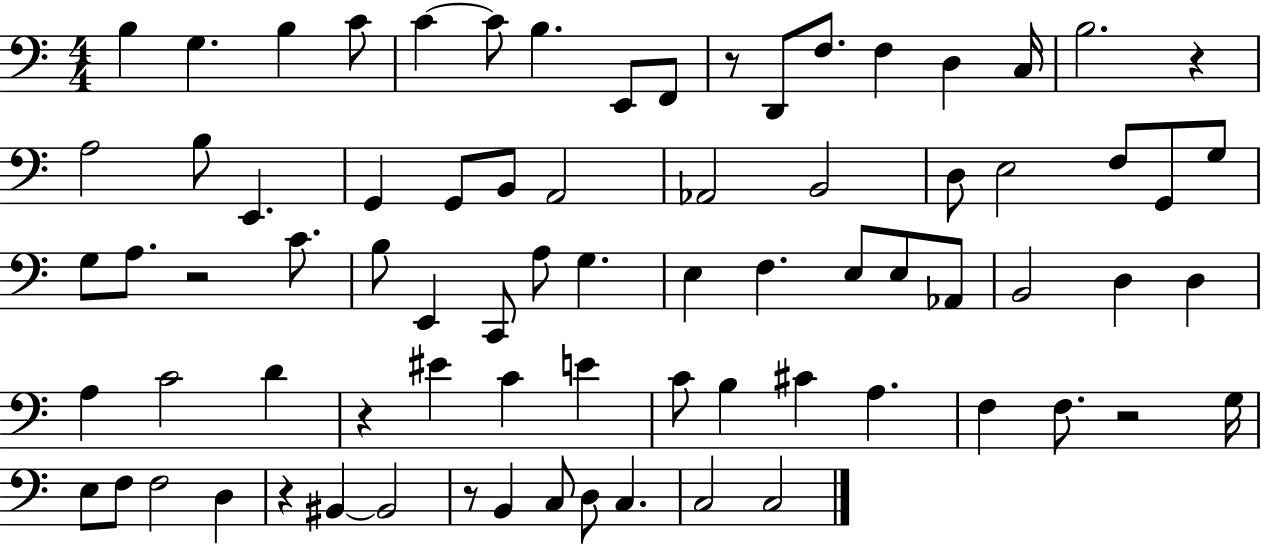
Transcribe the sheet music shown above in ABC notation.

X:1
T:
M:4/4
L:1/8
K:C clef=bass
B,2 G,3 B,2 C | C2- C B,3 E,, F,, | z D,, F,3/2 F,2 D,2 C,/2 | B,6 z2 |
A,4 B, E,,3 | G,,2 G,, B,, A,,4 | _A,,4 B,,4 | D, E,4 F, G,, G, |
G, A,3/2 z4 C3/2 | B, E,,2 C,, A, G,3 | E,2 F,3 E, E, _A,, | B,,4 D,2 D,2 |
A,2 C4 D2 | z2 ^E2 C2 =E2 | C B,2 ^C2 A,3 | F,2 F,3/2 z4 G,/2 |
E, F, F,4 D,2 | z2 ^B,,2- ^B,,4 | z B,,2 C, D, C,3 | C,4 C,4 |]